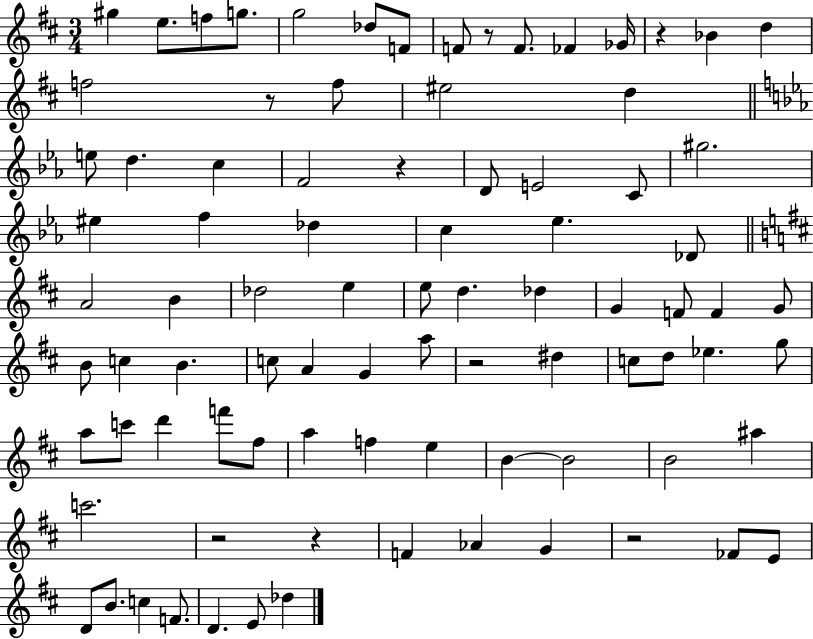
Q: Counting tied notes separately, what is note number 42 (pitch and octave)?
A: G4